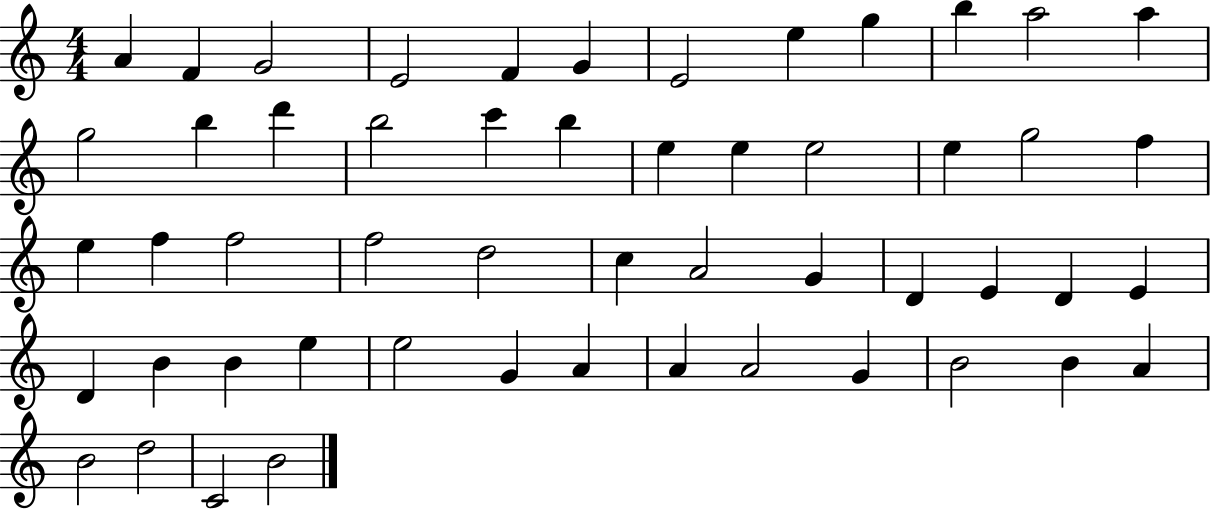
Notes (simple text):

A4/q F4/q G4/h E4/h F4/q G4/q E4/h E5/q G5/q B5/q A5/h A5/q G5/h B5/q D6/q B5/h C6/q B5/q E5/q E5/q E5/h E5/q G5/h F5/q E5/q F5/q F5/h F5/h D5/h C5/q A4/h G4/q D4/q E4/q D4/q E4/q D4/q B4/q B4/q E5/q E5/h G4/q A4/q A4/q A4/h G4/q B4/h B4/q A4/q B4/h D5/h C4/h B4/h